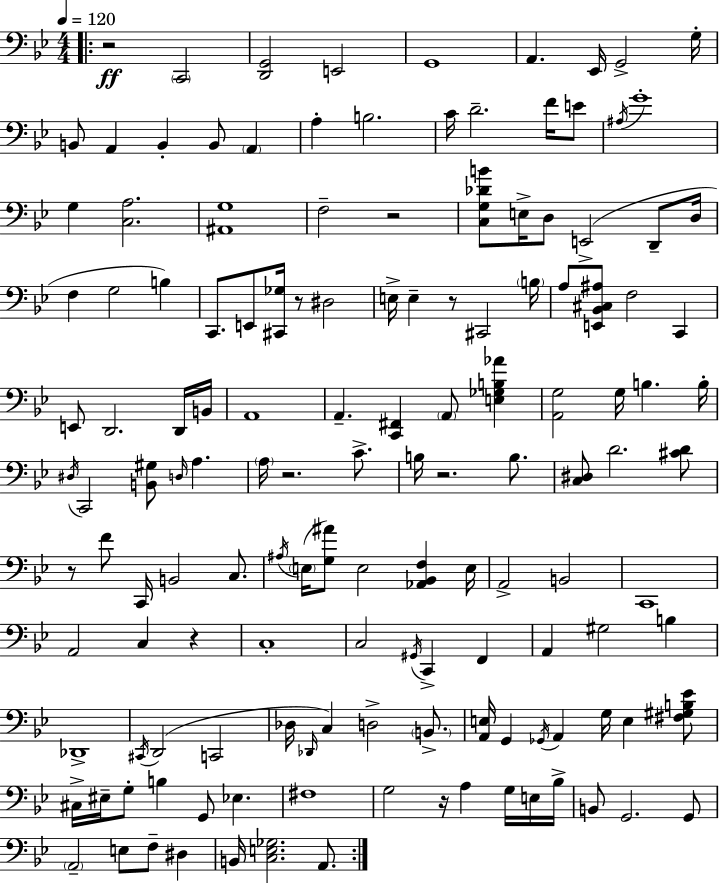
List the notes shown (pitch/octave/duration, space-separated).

R/h C2/h [D2,G2]/h E2/h G2/w A2/q. Eb2/s G2/h G3/s B2/e A2/q B2/q B2/e A2/q A3/q B3/h. C4/s D4/h. F4/s E4/e {A#3/s} G4/w G3/q [C3,A3]/h. [A#2,G3]/w F3/h R/h [C3,G3,Db4,B4]/e E3/s D3/e E2/h D2/e D3/s F3/q G3/h B3/q C2/e. E2/e [C#2,Gb3]/s R/e D#3/h E3/s E3/q R/e C#2/h B3/s A3/e [E2,Bb2,C#3,A#3]/e F3/h C2/q E2/e D2/h. D2/s B2/s A2/w A2/q. [C2,F#2]/q A2/e [E3,Gb3,B3,Ab4]/q [A2,G3]/h G3/s B3/q. B3/s {D#3/s} C2/h [B2,G#3]/e {D3/s} A3/q. A3/s R/h. C4/e. B3/s R/h. B3/e. [C3,D#3]/e D4/h. [C#4,D4]/e R/e F4/e C2/s B2/h C3/e. {A#3/s} E3/s [G3,A#4]/e E3/h [Ab2,Bb2,F3]/q E3/s A2/h B2/h C2/w A2/h C3/q R/q C3/w C3/h {G#2/s} C2/q F2/q A2/q G#3/h B3/q Db2/w {C#2/s} D2/h C2/h Db3/s {Db2/s} C3/q D3/h B2/e. [A2,E3]/s G2/q {Gb2/s} A2/q G3/s E3/q [F#3,G#3,B3,Eb4]/e C#3/s E#3/s G3/e B3/q G2/e Eb3/q. F#3/w G3/h R/s A3/q G3/s E3/s Bb3/s B2/e G2/h. G2/e A2/h E3/e F3/e D#3/q B2/s [C3,E3,Gb3]/h. A2/e.